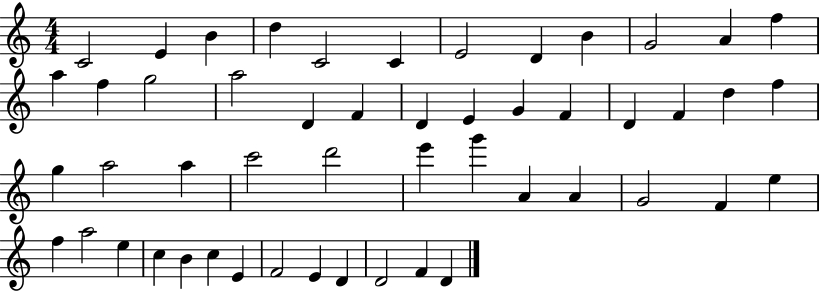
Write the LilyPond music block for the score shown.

{
  \clef treble
  \numericTimeSignature
  \time 4/4
  \key c \major
  c'2 e'4 b'4 | d''4 c'2 c'4 | e'2 d'4 b'4 | g'2 a'4 f''4 | \break a''4 f''4 g''2 | a''2 d'4 f'4 | d'4 e'4 g'4 f'4 | d'4 f'4 d''4 f''4 | \break g''4 a''2 a''4 | c'''2 d'''2 | e'''4 g'''4 a'4 a'4 | g'2 f'4 e''4 | \break f''4 a''2 e''4 | c''4 b'4 c''4 e'4 | f'2 e'4 d'4 | d'2 f'4 d'4 | \break \bar "|."
}